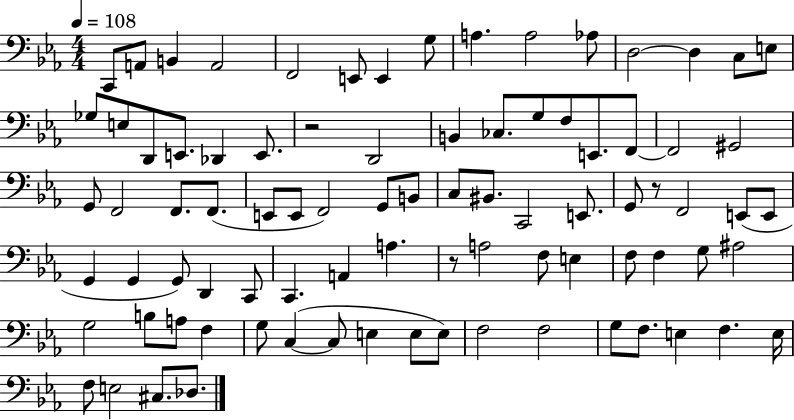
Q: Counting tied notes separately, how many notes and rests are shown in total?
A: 86